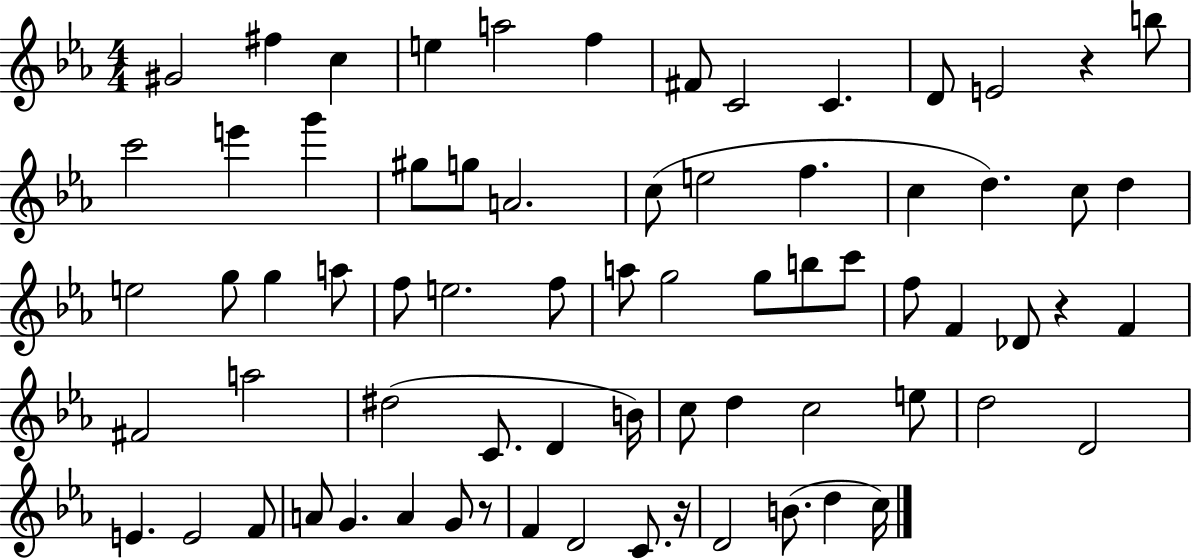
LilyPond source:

{
  \clef treble
  \numericTimeSignature
  \time 4/4
  \key ees \major
  gis'2 fis''4 c''4 | e''4 a''2 f''4 | fis'8 c'2 c'4. | d'8 e'2 r4 b''8 | \break c'''2 e'''4 g'''4 | gis''8 g''8 a'2. | c''8( e''2 f''4. | c''4 d''4.) c''8 d''4 | \break e''2 g''8 g''4 a''8 | f''8 e''2. f''8 | a''8 g''2 g''8 b''8 c'''8 | f''8 f'4 des'8 r4 f'4 | \break fis'2 a''2 | dis''2( c'8. d'4 b'16) | c''8 d''4 c''2 e''8 | d''2 d'2 | \break e'4. e'2 f'8 | a'8 g'4. a'4 g'8 r8 | f'4 d'2 c'8. r16 | d'2 b'8.( d''4 c''16) | \break \bar "|."
}